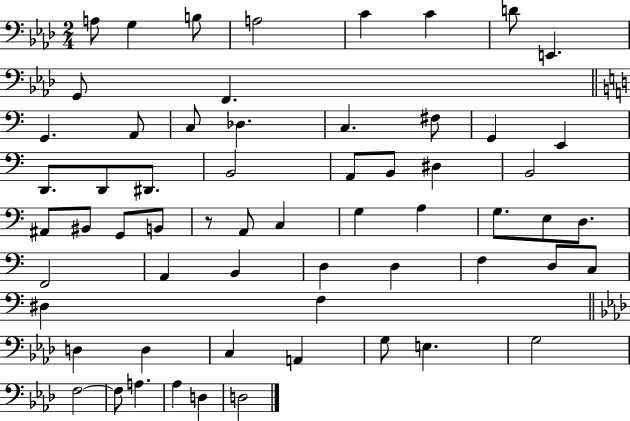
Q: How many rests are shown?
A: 1